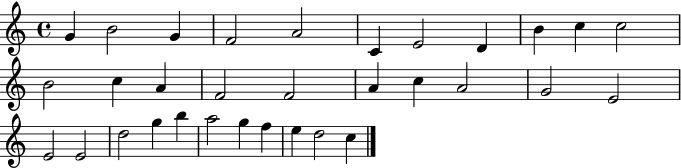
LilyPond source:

{
  \clef treble
  \time 4/4
  \defaultTimeSignature
  \key c \major
  g'4 b'2 g'4 | f'2 a'2 | c'4 e'2 d'4 | b'4 c''4 c''2 | \break b'2 c''4 a'4 | f'2 f'2 | a'4 c''4 a'2 | g'2 e'2 | \break e'2 e'2 | d''2 g''4 b''4 | a''2 g''4 f''4 | e''4 d''2 c''4 | \break \bar "|."
}